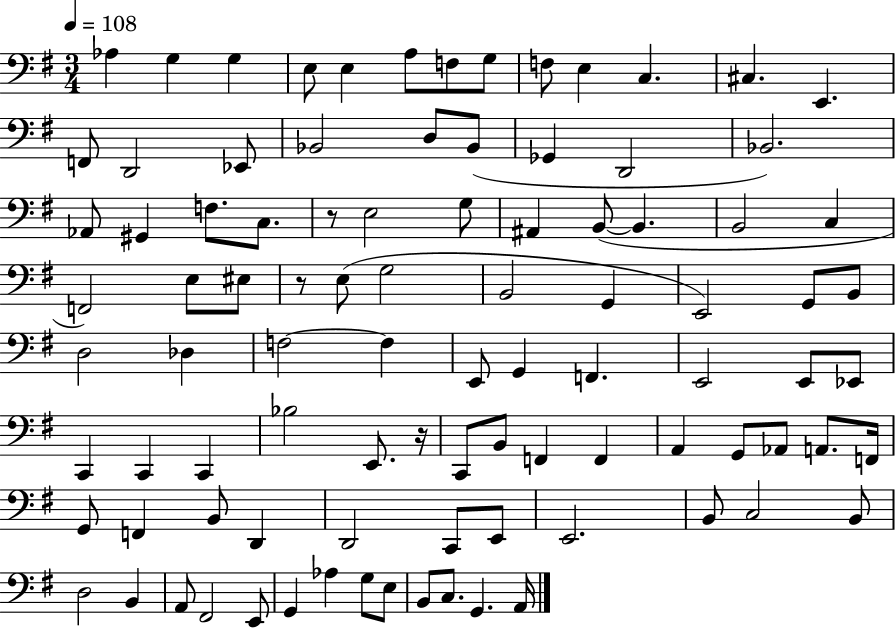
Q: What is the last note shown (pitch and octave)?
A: A2